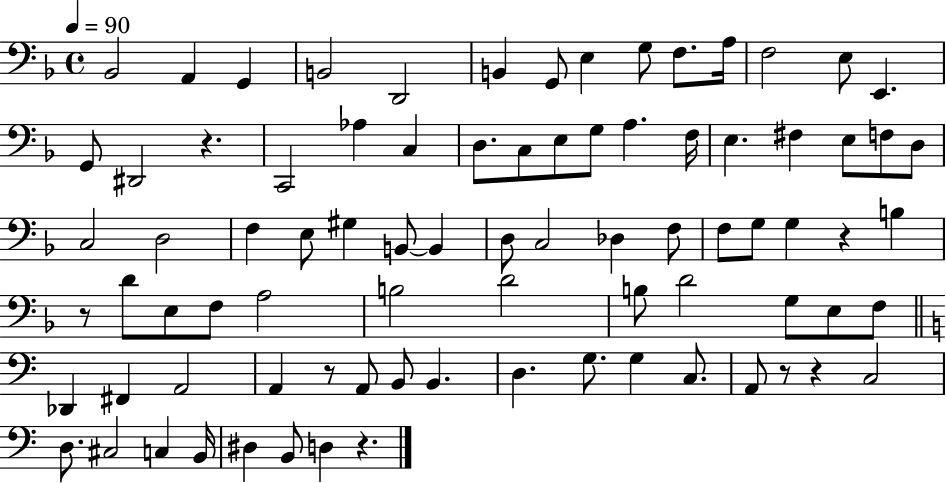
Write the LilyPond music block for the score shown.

{
  \clef bass
  \time 4/4
  \defaultTimeSignature
  \key f \major
  \tempo 4 = 90
  bes,2 a,4 g,4 | b,2 d,2 | b,4 g,8 e4 g8 f8. a16 | f2 e8 e,4. | \break g,8 dis,2 r4. | c,2 aes4 c4 | d8. c8 e8 g8 a4. f16 | e4. fis4 e8 f8 d8 | \break c2 d2 | f4 e8 gis4 b,8~ b,4 | d8 c2 des4 f8 | f8 g8 g4 r4 b4 | \break r8 d'8 e8 f8 a2 | b2 d'2 | b8 d'2 g8 e8 f8 | \bar "||" \break \key a \minor des,4 fis,4 a,2 | a,4 r8 a,8 b,8 b,4. | d4. g8. g4 c8. | a,8 r8 r4 c2 | \break d8. cis2 c4 b,16 | dis4 b,8 d4 r4. | \bar "|."
}